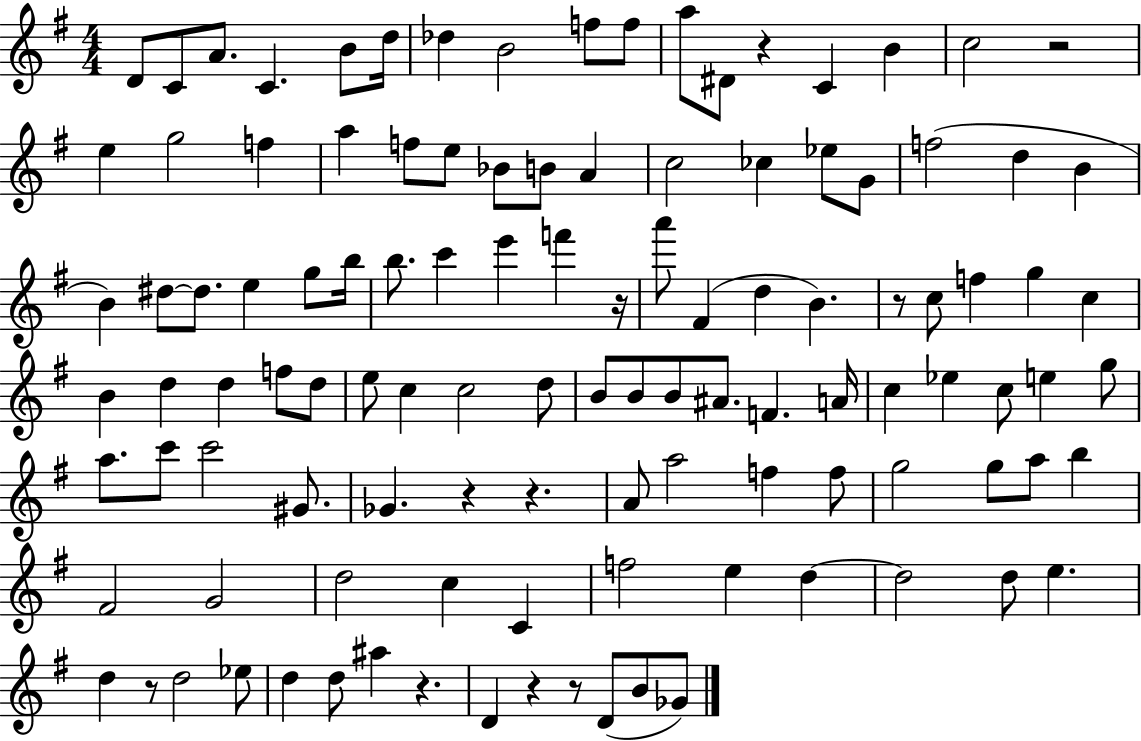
X:1
T:
M:4/4
L:1/8
K:G
D C A3/2 C3 B d/2 | _d2 B4 =f =f | a ^D z2 C2 B2 | c4 z4 |
e2 g4 =f2 | a2 =f e _B =B A2 | c4 _c2 _e G | (=f4 d2 B2 |
B2) ^d- ^d3/2 e2 g b/2 | b3/2 c'2 e'2 =f'2 z/2 | a' (F2 d2 B3) | z c =f2 g2 c2 |
B2 d2 d2 =f d | e c2 c4 d | B B B ^A3/2 =F3 =A/2 | c2 _e2 c =e2 g |
a3/2 c' c'4 ^G3/2 | _G3 z2 z3 | A a4 =f2 =f | g4 g a b2 |
F4 G4 | d4 c2 C2 | =f4 e2 d2- | d4 d e3 |
d2 z d4 _e | d2 d ^a2 z3 | D2 z2 z (D B _G) |]